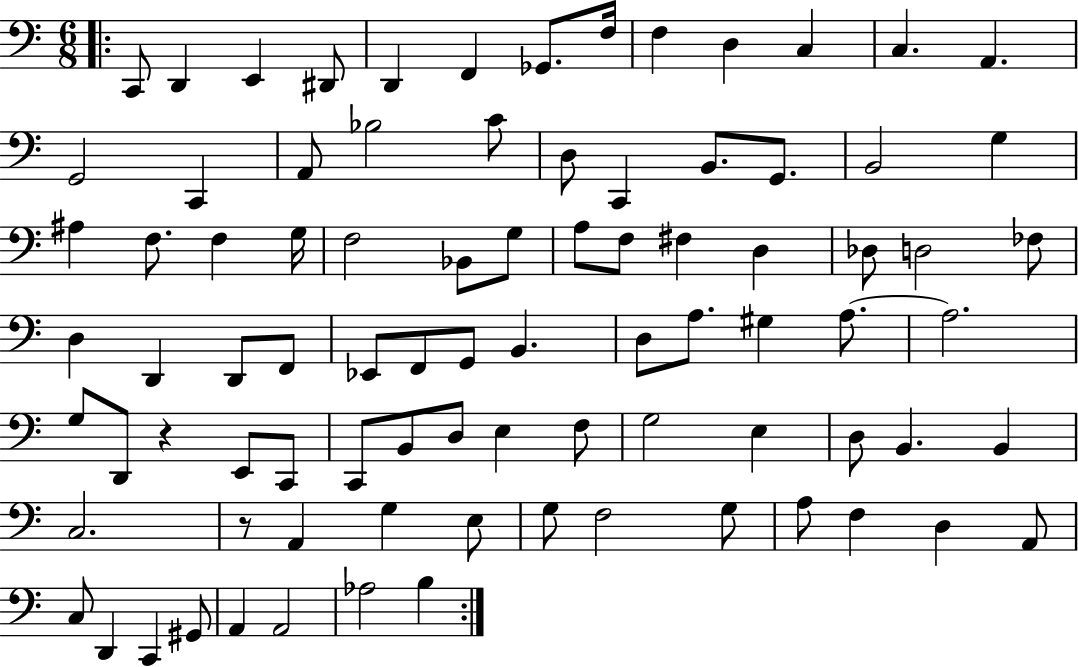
X:1
T:
M:6/8
L:1/8
K:C clef=bass
|: C,, D,,2 E,,2 ^D,, | D,,2 F,,2 _G,,3/2 F,/2 | F,2 D,2 C,2 | C,3 A,,3 |
G,,4 C,,2 | A,, _B,4 C | D, C,,2 B,,3/2 G,,3/2 | B,,4 G,2 |
^A,2 F,3/2 F,2 G,/2 | F,4 _B,, G, | A, F, ^F,2 D,2 | _D, =D,4 _F, |
D,2 D,,2 D,, F,, | _E,, F,, G,, B,,3 | D, A,3/2 ^G,2 A,3/2- | A,6 |
G, D,, z2 E,, C,, | C,, B,, D, E,2 F, | G,4 E,2 | D, B,,3 B,,2 |
C,6 | z A,,2 G,2 E, | G, F,4 G, | A, F,2 D,2 A,, |
C, D,,2 C,,2 ^G,, | A,,2 A,,4 | _A,4 B,2 :|